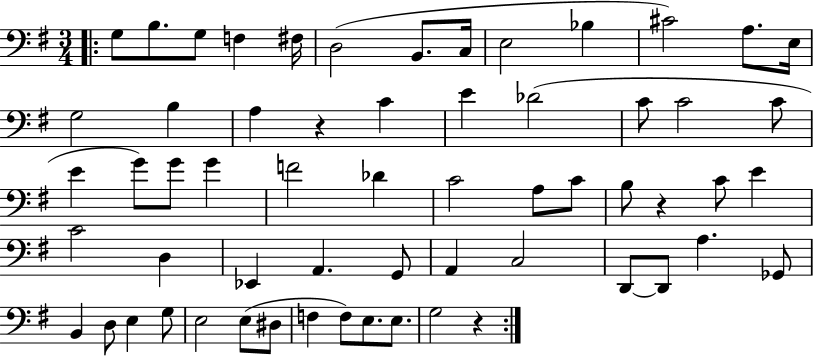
G3/e B3/e. G3/e F3/q F#3/s D3/h B2/e. C3/s E3/h Bb3/q C#4/h A3/e. E3/s G3/h B3/q A3/q R/q C4/q E4/q Db4/h C4/e C4/h C4/e E4/q G4/e G4/e G4/q F4/h Db4/q C4/h A3/e C4/e B3/e R/q C4/e E4/q C4/h D3/q Eb2/q A2/q. G2/e A2/q C3/h D2/e D2/e A3/q. Gb2/e B2/q D3/e E3/q G3/e E3/h E3/e D#3/e F3/q F3/e E3/e. E3/e. G3/h R/q